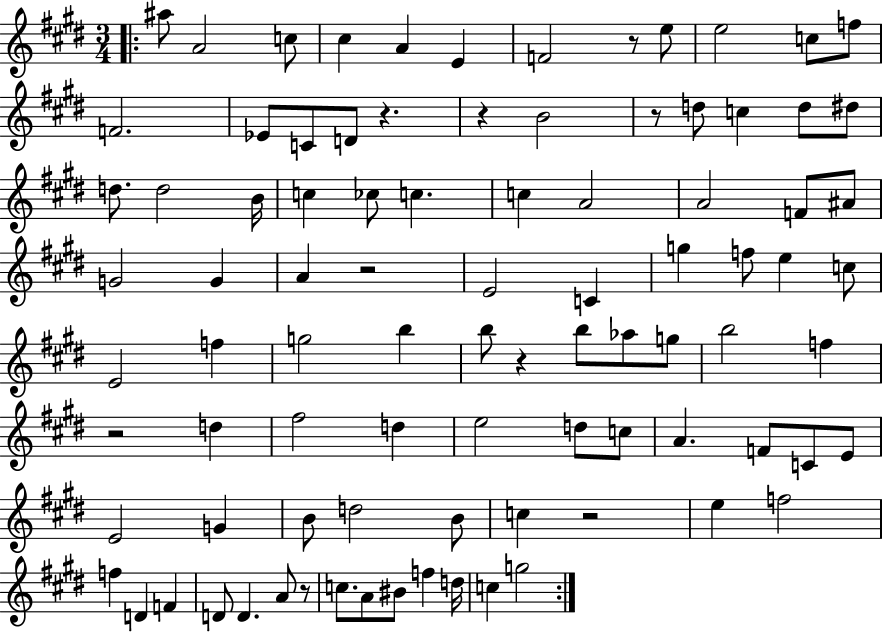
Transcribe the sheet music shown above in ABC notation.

X:1
T:
M:3/4
L:1/8
K:E
|: ^a =A4 =c | c2 A2 E2 | =F4 z e | e4 =c =f |
=F6 | _E =C =D z3 | z2 B4 | z =d =c2 =d ^d |
=d3/2 =d4 B/2 | =c2 _c =c3 | =c2 A4 | A4 =F ^A |
=G4 =G2 | A2 z4 | E4 =C2 | =g2 =f e2 =c |
E4 =f2 | =g4 b2 | b z2 b _a =g | b4 =f2 |
z4 =d2 | f4 =d2 | e4 =d =c | A3 =F =C E |
E4 =G2 | B =d4 B | =c2 z4 | e2 =f4 |
=f2 =D2 =F2 | =D =D3 A z | =c3/2 A ^B =f2 =d/2 | =c2 =g4 :|